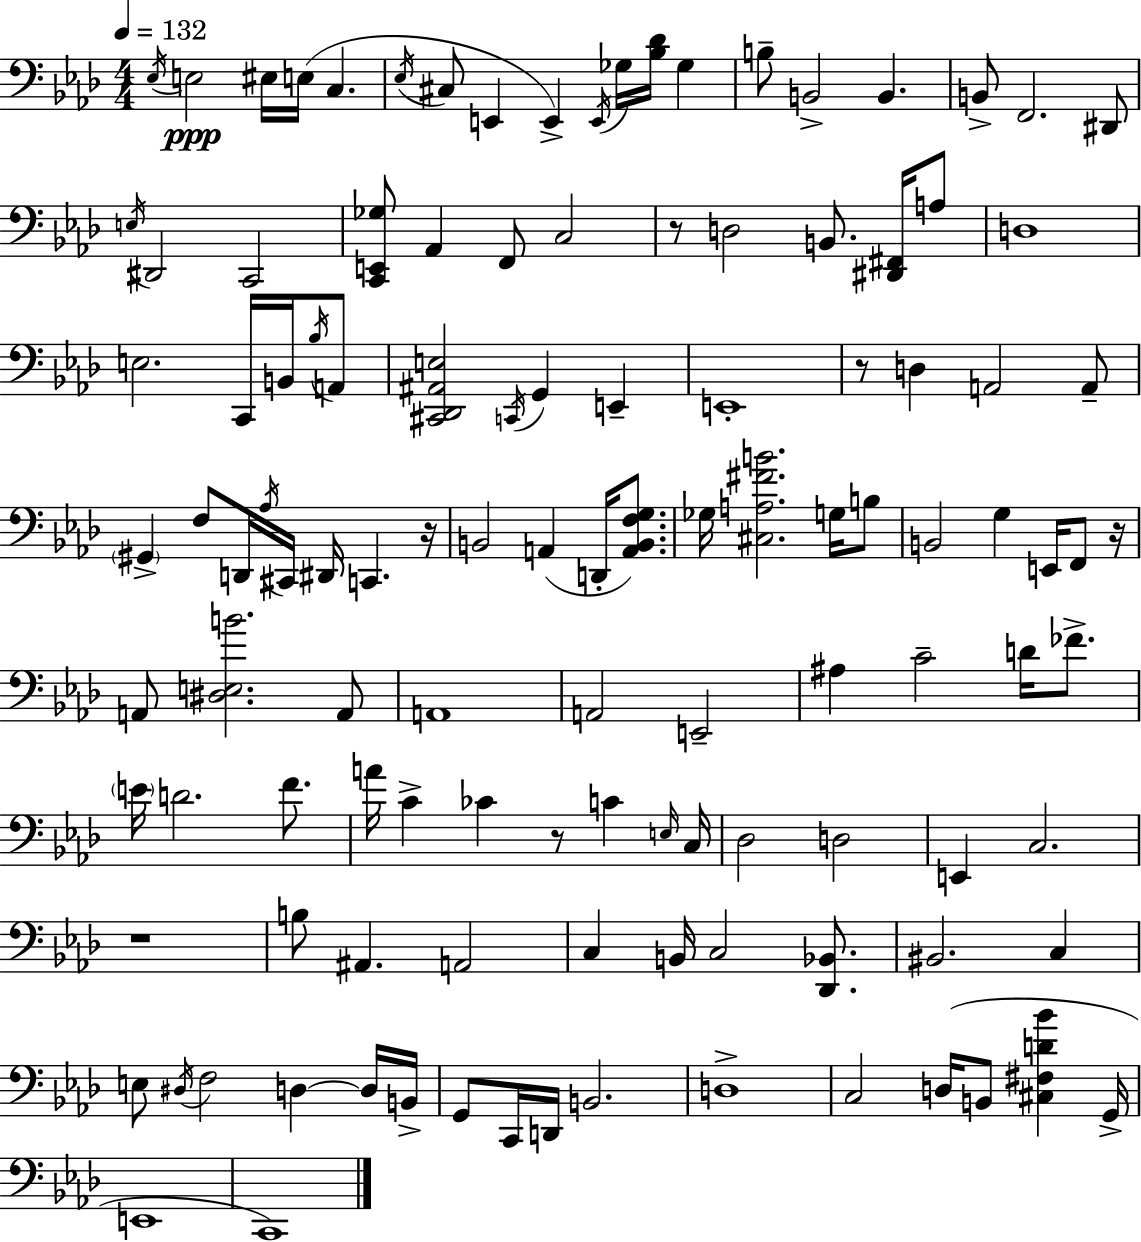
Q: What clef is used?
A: bass